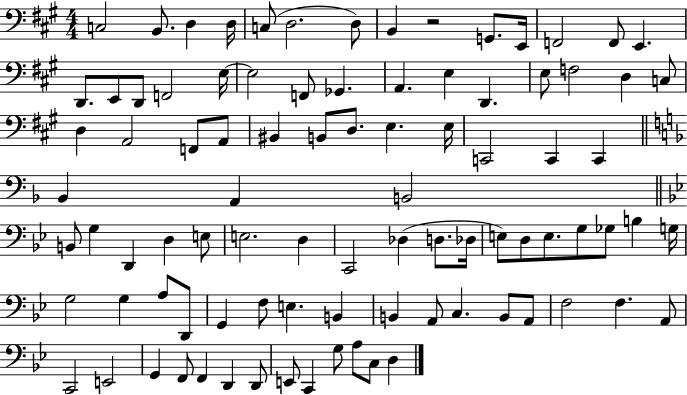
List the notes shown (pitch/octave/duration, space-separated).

C3/h B2/e. D3/q D3/s C3/e D3/h. D3/e B2/q R/h G2/e. E2/s F2/h F2/e E2/q. D2/e. E2/e D2/e F2/h E3/s E3/h F2/e Gb2/q. A2/q. E3/q D2/q. E3/e F3/h D3/q C3/e D3/q A2/h F2/e A2/e B#2/q B2/e D3/e. E3/q. E3/s C2/h C2/q C2/q Bb2/q A2/q B2/h B2/e G3/q D2/q D3/q E3/e E3/h. D3/q C2/h Db3/q D3/e. Db3/s E3/e D3/e E3/e. G3/e Gb3/e B3/q G3/s G3/h G3/q A3/e D2/e G2/q F3/e E3/q. B2/q B2/q A2/e C3/q. B2/e A2/e F3/h F3/q. A2/e C2/h E2/h G2/q F2/e F2/q D2/q D2/e E2/e C2/q G3/e A3/e C3/e D3/q